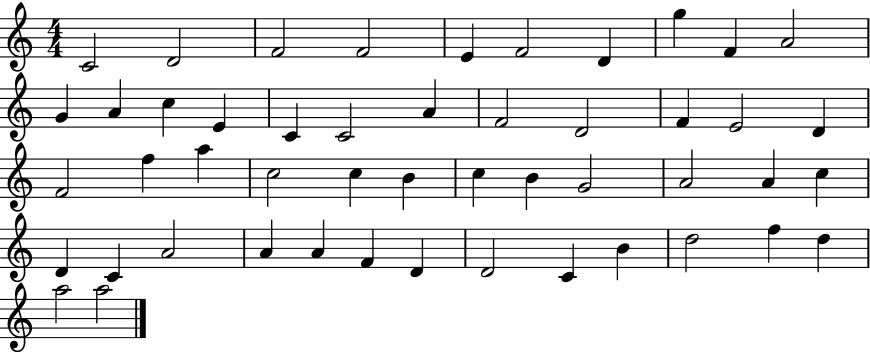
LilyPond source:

{
  \clef treble
  \numericTimeSignature
  \time 4/4
  \key c \major
  c'2 d'2 | f'2 f'2 | e'4 f'2 d'4 | g''4 f'4 a'2 | \break g'4 a'4 c''4 e'4 | c'4 c'2 a'4 | f'2 d'2 | f'4 e'2 d'4 | \break f'2 f''4 a''4 | c''2 c''4 b'4 | c''4 b'4 g'2 | a'2 a'4 c''4 | \break d'4 c'4 a'2 | a'4 a'4 f'4 d'4 | d'2 c'4 b'4 | d''2 f''4 d''4 | \break a''2 a''2 | \bar "|."
}